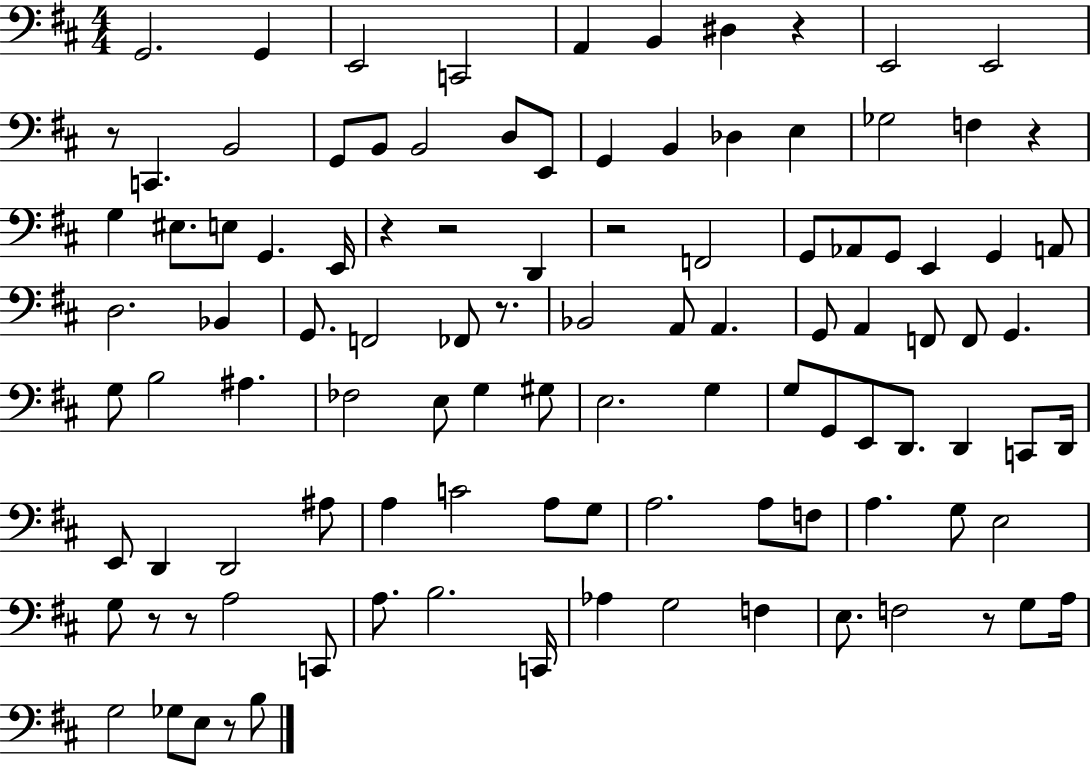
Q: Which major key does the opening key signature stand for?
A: D major